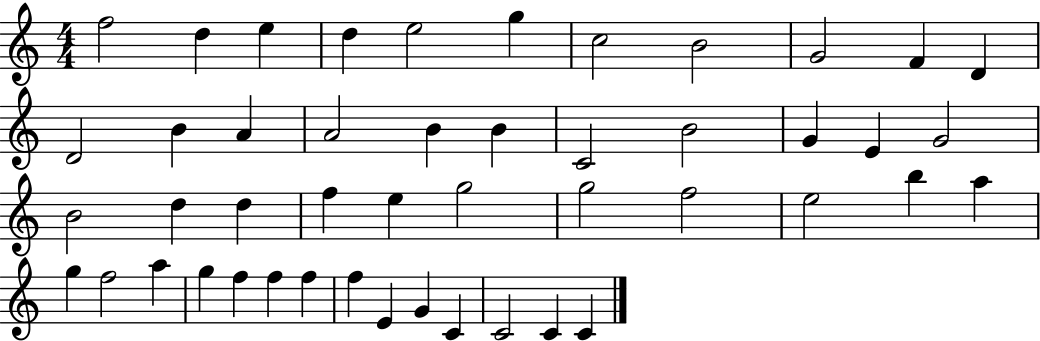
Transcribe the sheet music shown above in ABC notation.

X:1
T:
M:4/4
L:1/8
K:C
f4 d2 e2 | d2 e4 g2 | c4 B4 | G4 F2 D2 |
D4 B2 A2 | A4 B2 B2 | C4 B4 | G2 E2 G4 |
B4 d2 d2 | f2 e2 g4 | g4 f4 | e4 b2 a2 |
g2 f4 a2 | g2 f2 f2 f2 | f2 E2 G2 C2 | C4 C2 C2 |]